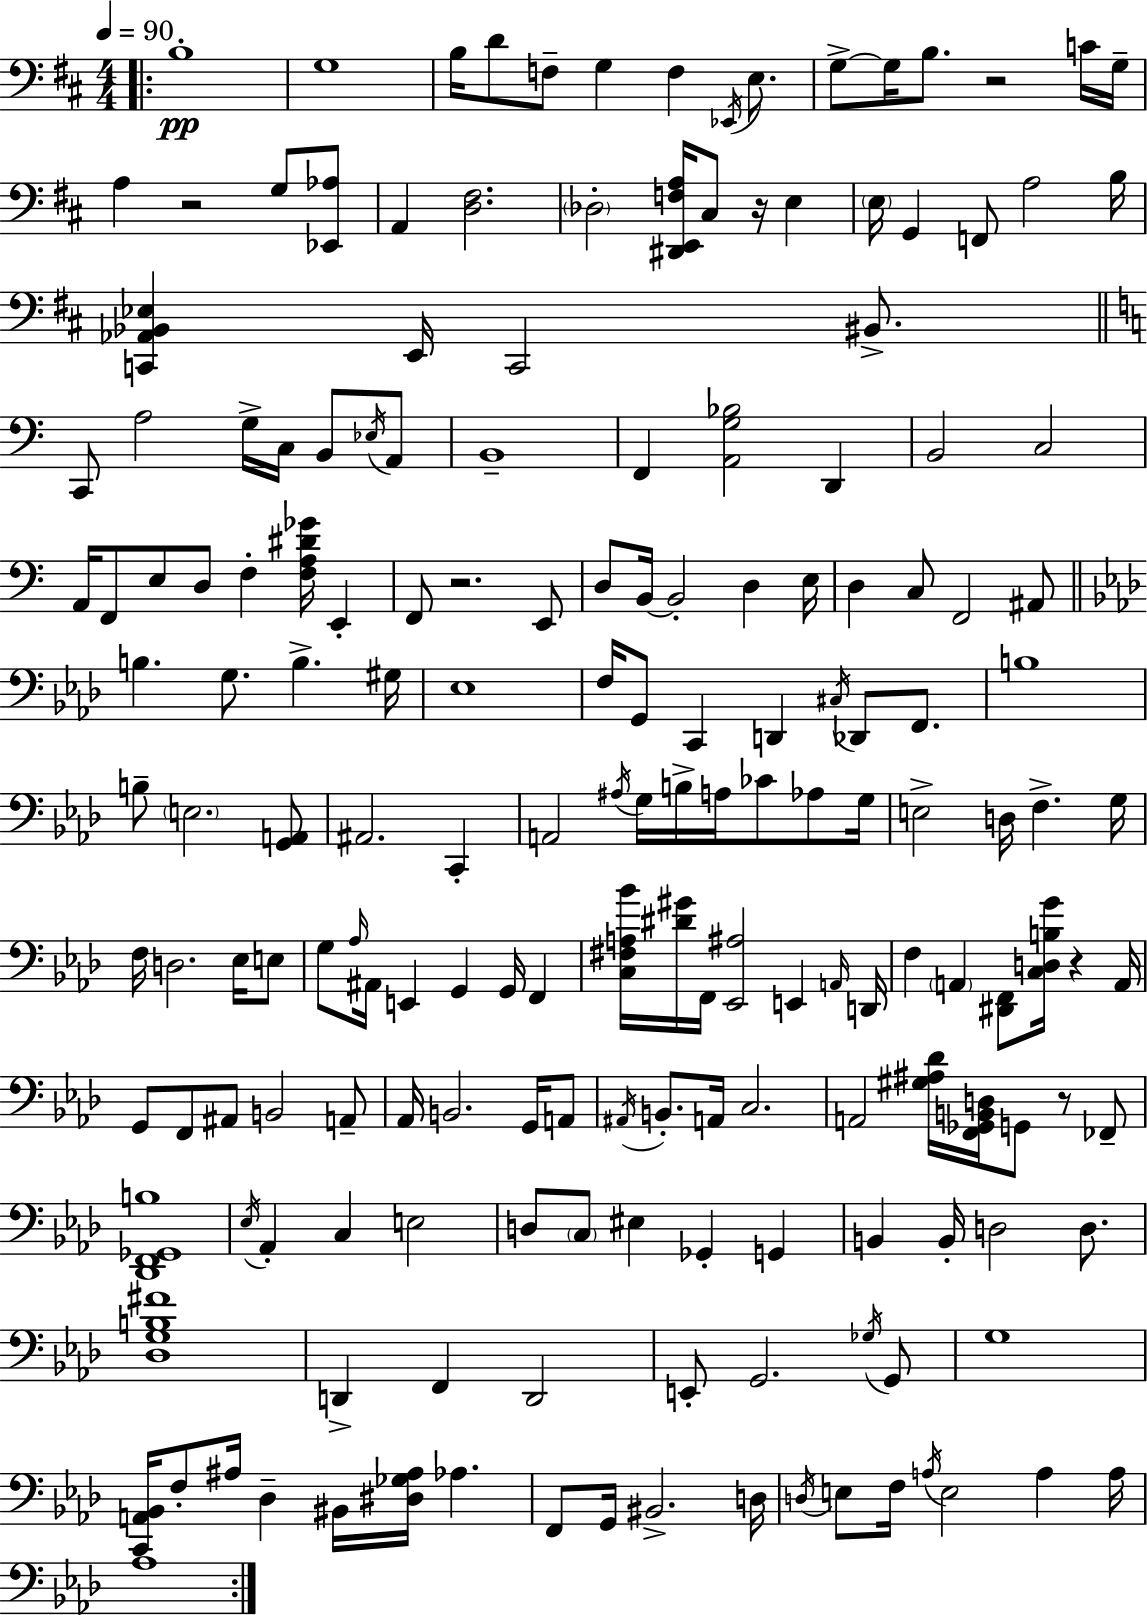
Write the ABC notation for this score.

X:1
T:
M:4/4
L:1/8
Q:1/4=90
K:D clef=bass
|: !pp!.B,8 | G,8 | B,/2 D !tenuto!=F, G,2 =F,2 {/_E,,/2} =E,3/2 | !accent!G,- G,/2 B,3/2 z4 =C/2 !tenuto!G,/2 |
A,2 z4 G, [_E,,_A,] | A,,2 [D,F,]6 | ._D,4 [^D,,E,,=F,A,]/2 C, z/2 E,2 | E,/2 G,,2 =F,, A,4 B,/2 |
[=C,,_A,,_B,,_E,]2 =E,,/2 =C,,4 !accent!^B,,3/2 ||
K:C clef=bass
C,, A,4 !accent!G,/2 C,/2 B,, {/_E,/2} A,, | !tenuto!B,,8 | F,,2 [A,,G,_B,]4 D,,2 | B,,4 C,4 |
A,,/2 F,, E, D, .F,2 [F,A,^D_G]/2 .E,,2 | F,, z6 E,, | D, B,,/2- .B,,4 D,2 E,/2 | D,2 C, F,,4 ^A,, ||
K:Ab clef=bass
=B,3 G,3/2 !accent!=B,3 ^G,/2 | E,8 | F,/2 G,, C,,2 =D,,2 {/^C,/2} _D,, F,,3/2 | =B,8 |
!tenuto!=B, =E,6 [G,,=A,,] | ^A,,6 .C,,2 | =A,,4 {/^A,/2} G,/2 !accent!=B,/2 =A,/2 _C _A, G,/2 | !accent!=E,4 =D,/2 !accent!F,3 G,/2 |
F,/2 =D,6 E,/2 =E, | G, {A,/2} ^A,,/2 =E,,2 G,,2 G,,/2 F,,2 | [C,^F,=A,B]/2 [^D^G]/2 =F,,/2 [E,,^A,]4 =E,,2 {=A,,/2} =D,,/2 | F,2 =A,,2 [^D,,F,,] [C,=D,=B,G]/2 z2 =A,,/2 |
G,, F,, ^A,, =B,,4 !tenuto!=A,, | A,,/2 =B,,6 G,,/2 =A,, | {/^A,,/2} .=B,,3/2 =A,,/2 C,6 | =A,,4 [^G,^A,D]/2 [F,,_G,,=B,,=D,]/2 =G,, z !tenuto!_F,, |
[D,,F,,_G,,=B,]8 | {/E,/2} .A,,2 C,2 =E,4 | =D, C, ^E,2 ._G,,2 =G,,2 | =B,,2 .=B,,/2 =D,4 =D,3/2 |
[D,G,=B,^F]8 | !accent!=D,,2 F,,2 =D,,4 | .=E,, G,,6 {/_G,/2} =G,, | G,8 |
[C,,=A,,B,,]/2 .F, ^A,/2 !tenuto!D,2 ^B,,/2 [^D,_G,^A,]/2 _A,3 | F,, G,,/2 !accent!^B,,6 =D,/2 | {/=D,/2} =E, F,/2 {/=A,/2} =E,4 =A,2 =A,/2 | A,8 :|